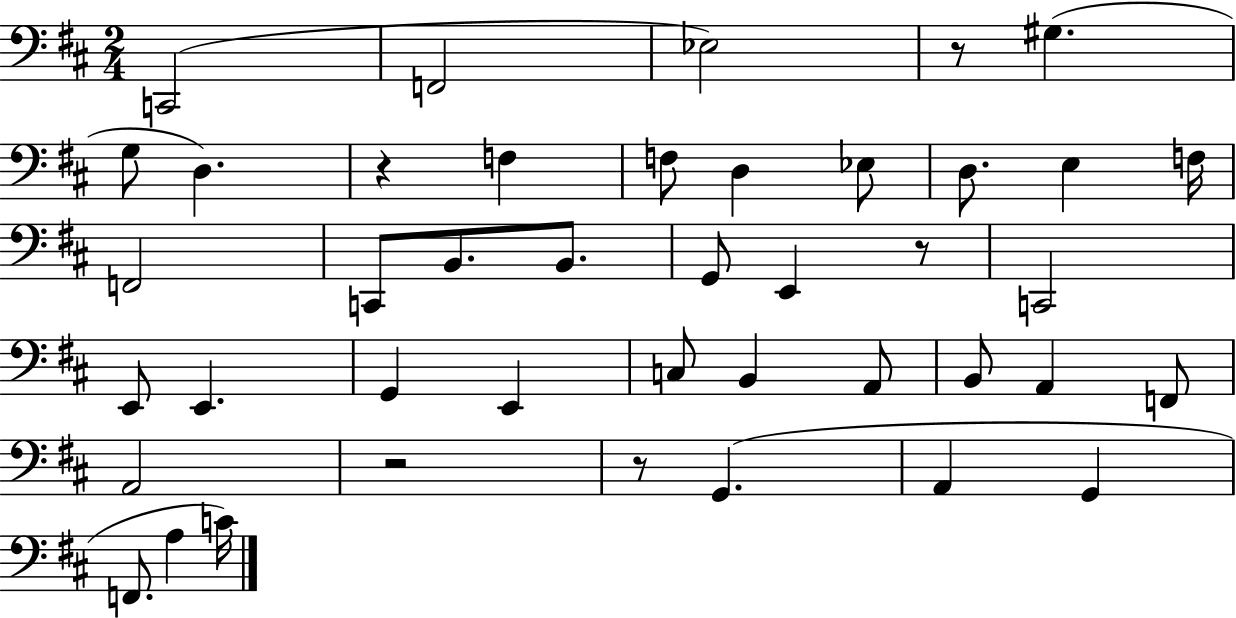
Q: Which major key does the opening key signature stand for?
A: D major